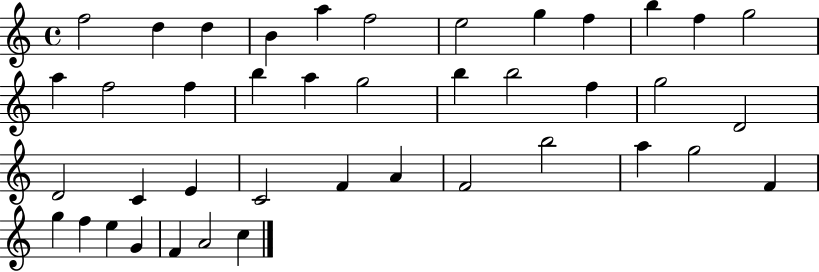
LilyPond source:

{
  \clef treble
  \time 4/4
  \defaultTimeSignature
  \key c \major
  f''2 d''4 d''4 | b'4 a''4 f''2 | e''2 g''4 f''4 | b''4 f''4 g''2 | \break a''4 f''2 f''4 | b''4 a''4 g''2 | b''4 b''2 f''4 | g''2 d'2 | \break d'2 c'4 e'4 | c'2 f'4 a'4 | f'2 b''2 | a''4 g''2 f'4 | \break g''4 f''4 e''4 g'4 | f'4 a'2 c''4 | \bar "|."
}